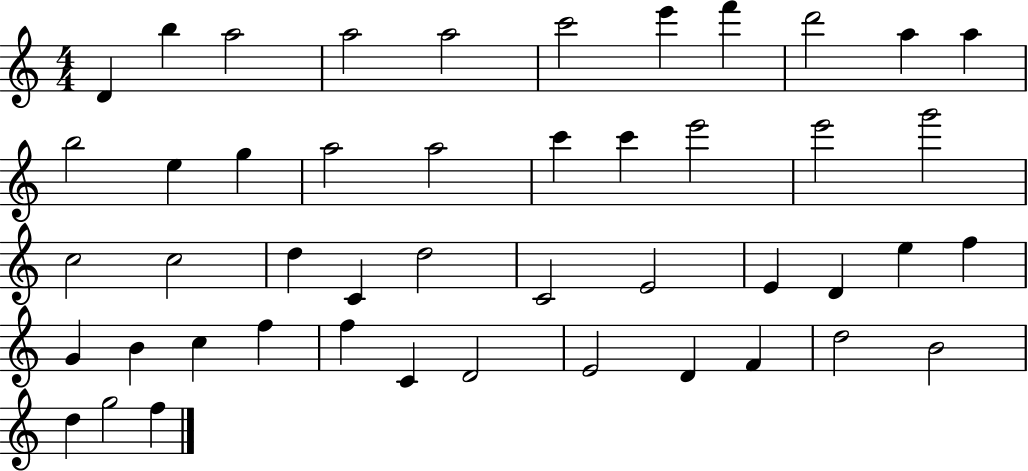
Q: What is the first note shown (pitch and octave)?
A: D4